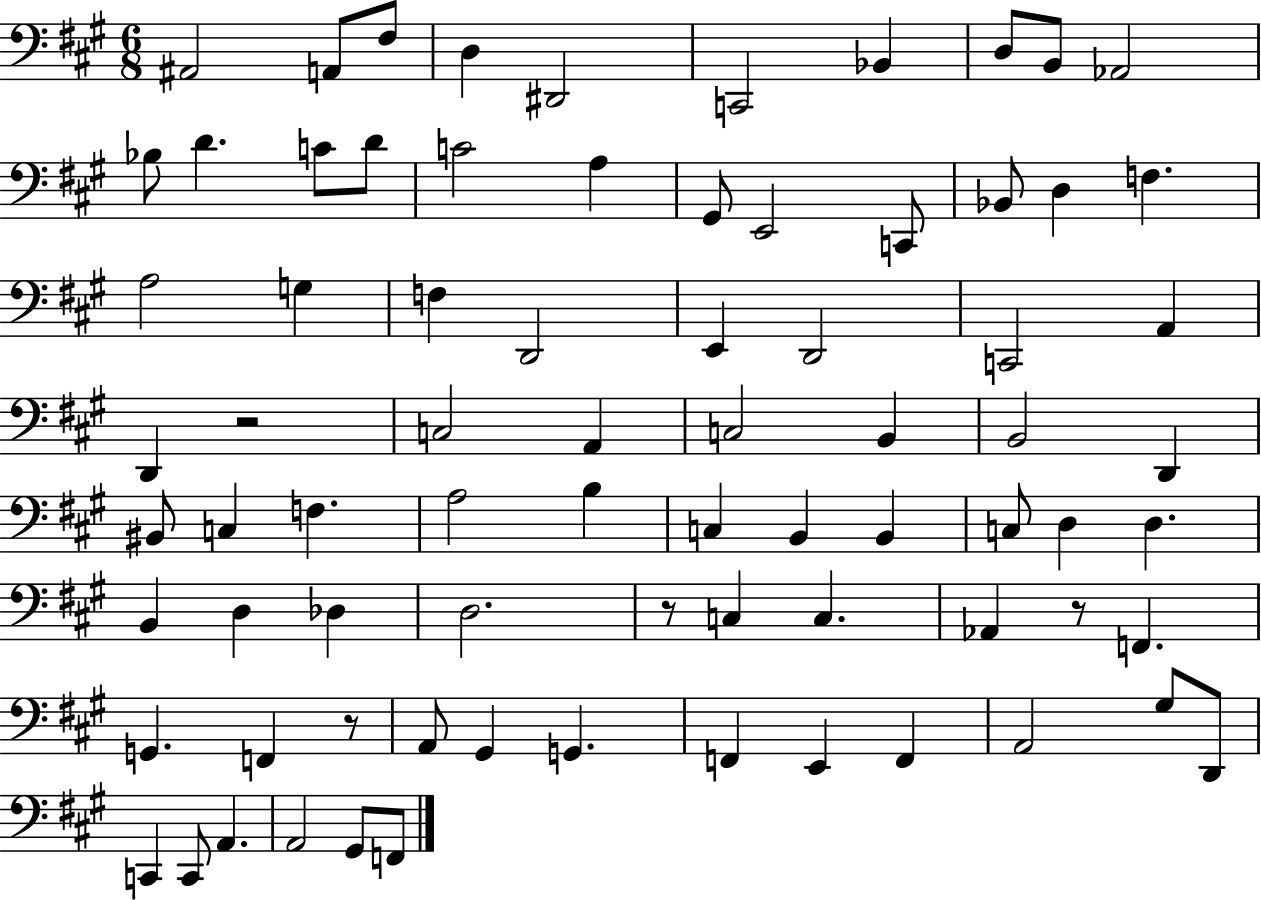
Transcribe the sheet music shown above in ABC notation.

X:1
T:
M:6/8
L:1/8
K:A clef=bass
^A,,4 =A,, F, | D,2 ^D,,4 | =C,,4 _B,,2 | D, B,, _A,,4 |
_B, D3 =C D | =C4 A,2 | G,, E,,4 =C,, | _B,, D,2 =F,3 |
A,4 =G,2 | =F,2 D,,4 | E,,2 D,,4 | =C,,4 A,,2 |
D,,2 z4 | =C,4 A,,2 | =C,4 B,,2 | B,,4 D,,2 |
^B,, =C,2 =F,3 | A,4 B,2 | =C,2 B,,2 B,,2 | =C, D,2 D,3 |
B,,2 D,2 _D,2 | D,6 | z =C,2 =C,3 | _A,,2 z =F,,3 |
=G,,3 =F,,2 z | A,, G,,2 =G,,3 | =F,,2 E,,2 =F,,2 | A,,4 G, D,, |
=C,,2 =C,, A,,3 | A,,4 G,, =F,, |]